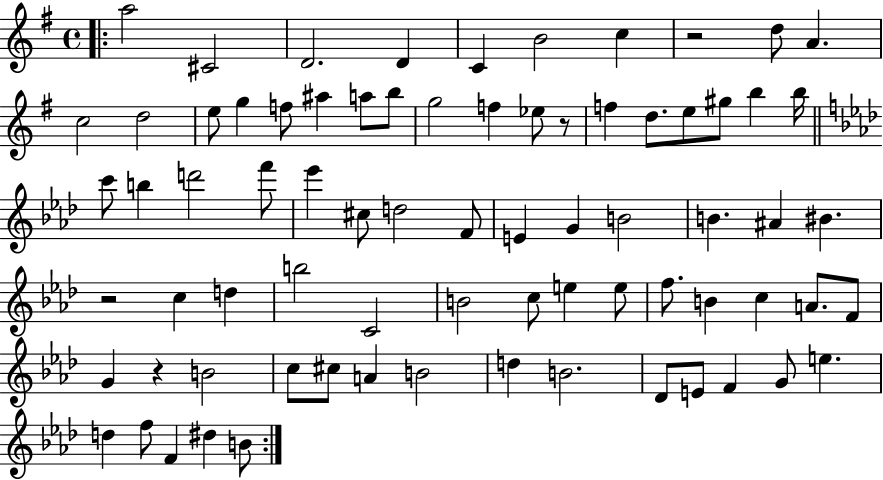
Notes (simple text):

A5/h C#4/h D4/h. D4/q C4/q B4/h C5/q R/h D5/e A4/q. C5/h D5/h E5/e G5/q F5/e A#5/q A5/e B5/e G5/h F5/q Eb5/e R/e F5/q D5/e. E5/e G#5/e B5/q B5/s C6/e B5/q D6/h F6/e Eb6/q C#5/e D5/h F4/e E4/q G4/q B4/h B4/q. A#4/q B#4/q. R/h C5/q D5/q B5/h C4/h B4/h C5/e E5/q E5/e F5/e. B4/q C5/q A4/e. F4/e G4/q R/q B4/h C5/e C#5/e A4/q B4/h D5/q B4/h. Db4/e E4/e F4/q G4/e E5/q. D5/q F5/e F4/q D#5/q B4/e